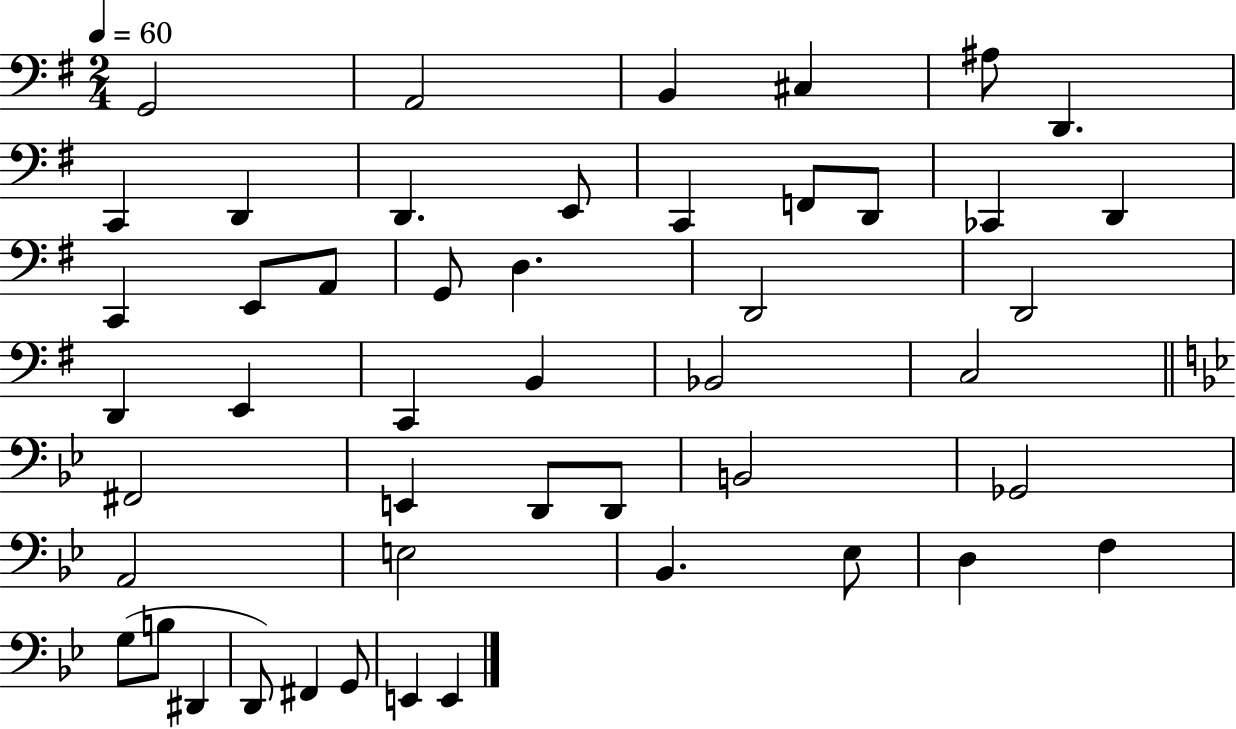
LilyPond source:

{
  \clef bass
  \numericTimeSignature
  \time 2/4
  \key g \major
  \tempo 4 = 60
  g,2 | a,2 | b,4 cis4 | ais8 d,4. | \break c,4 d,4 | d,4. e,8 | c,4 f,8 d,8 | ces,4 d,4 | \break c,4 e,8 a,8 | g,8 d4. | d,2 | d,2 | \break d,4 e,4 | c,4 b,4 | bes,2 | c2 | \break \bar "||" \break \key bes \major fis,2 | e,4 d,8 d,8 | b,2 | ges,2 | \break a,2 | e2 | bes,4. ees8 | d4 f4 | \break g8( b8 dis,4 | d,8) fis,4 g,8 | e,4 e,4 | \bar "|."
}